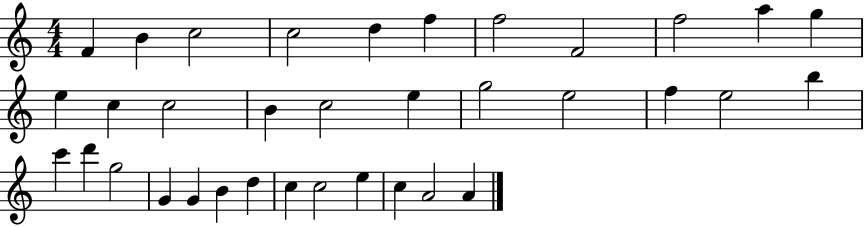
X:1
T:
M:4/4
L:1/8
K:C
F2 B2 c4 | c4 d2 f2 | f4 F4 | f4 a2 g2 |
e2 c2 c4 | B2 c4 e2 | g4 e4 | f2 e4 b2 |
c'2 d'2 g4 | G2 G2 B2 d2 | c2 c4 e2 | c2 A4 A2 |]